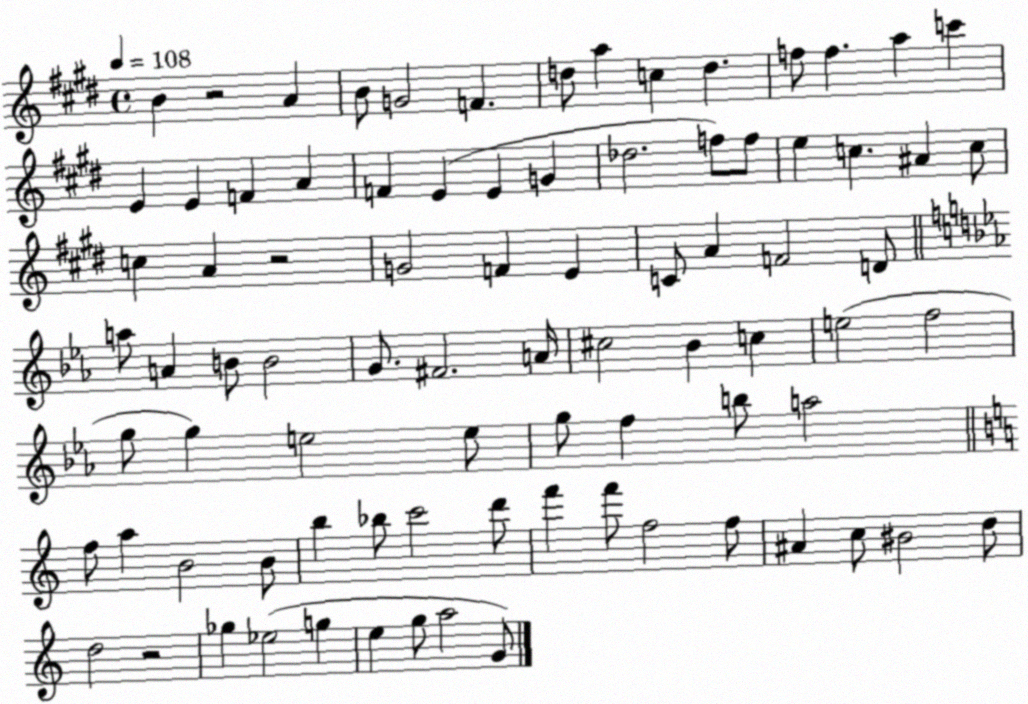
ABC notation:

X:1
T:
M:C
L:1/8
Q:1/4=108
K:E
B2 z4 A2 | B =G4 =F3 | =d a2 =c2 =d3 | =f =f3 a2 =c'2 |
E2 E2 =F2 A2 | =F2 (E2 E2 =G2 | _d6 =f) =f | e2 =c3 ^A2 =c |
=c2 A2 z4 | =G4 =F2 E2 | =C A2 =F4 =D ||
K:Eb
=a =A2 =B =B4 | G3/2 ^F6 =A/2 | ^c4 B2 =c2 | (=e4 f4 |
g g2) =e4 =e | g f2 =b =a4 ||
K:C
f a2 B4 B | b2 _b c'4 d' | f'2 f' f4 f | ^A2 c ^B4 d |
d4 z4 | _g2 (_e4 =g2 | e2 g a4 G) |]